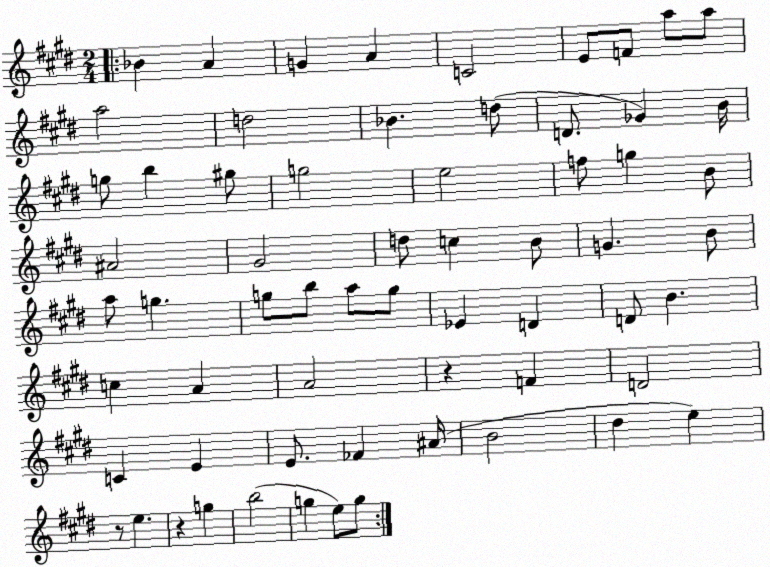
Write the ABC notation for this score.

X:1
T:
M:2/4
L:1/8
K:E
|: _B2 A2 | =G2 A2 | =C4 | E =F a a |
a4 | =d4 | _B3 (=d | =D3/2 _G2) B/2 |
=g b2 ^g | =g4 | e4 | =f =g2 B |
^A4 | G4 | =d =c2 B | =G3 B |
a =g3 | =g b a =g | _E2 =D2 | =D B3 |
=c2 A2 | A4 | z2 =F2 | =D4 |
=C2 E2 | E3/2 _F2 (^A/2 | B4 | d2 e2) |
z e3 | z2 =g2 | (b4 | =g2 e) =g :|